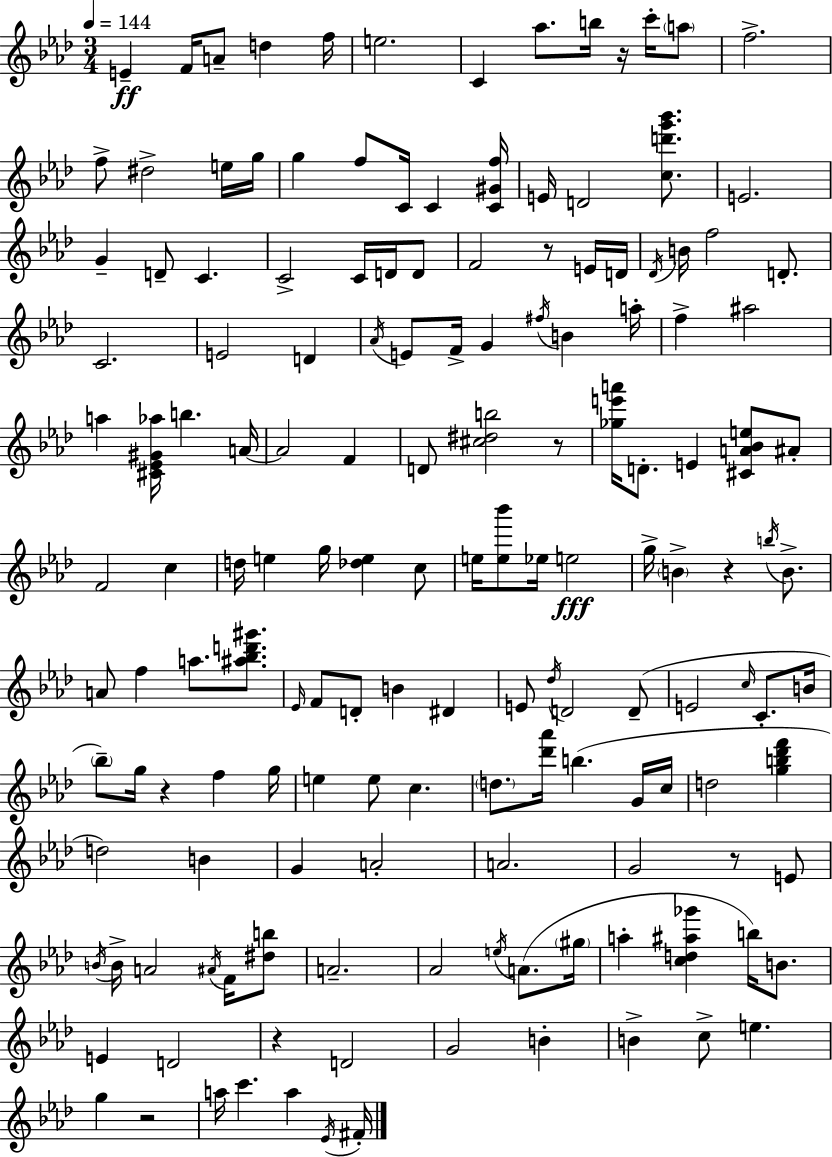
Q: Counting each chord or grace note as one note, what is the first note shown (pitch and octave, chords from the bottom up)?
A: E4